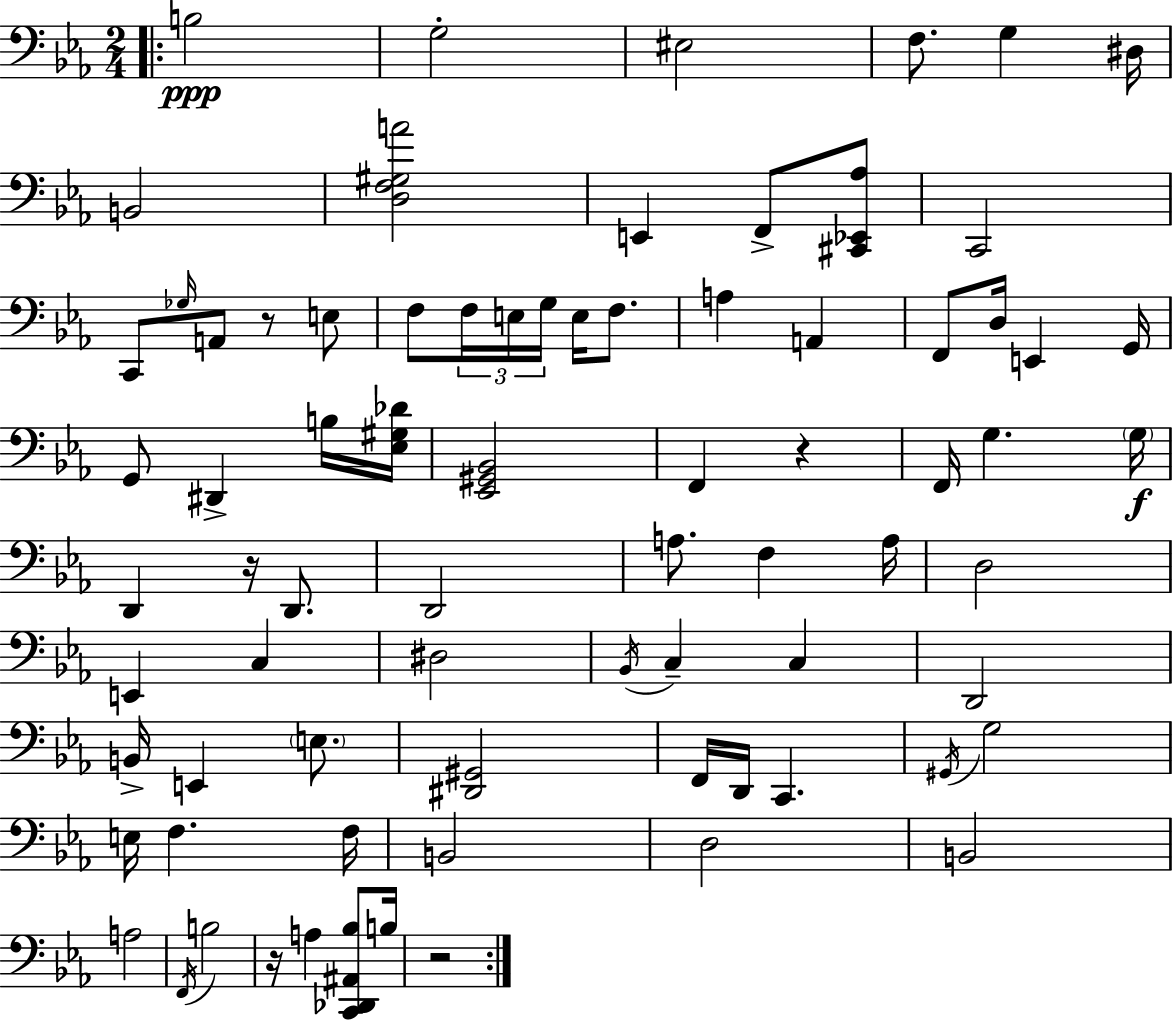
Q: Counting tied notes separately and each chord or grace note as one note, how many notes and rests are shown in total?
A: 77